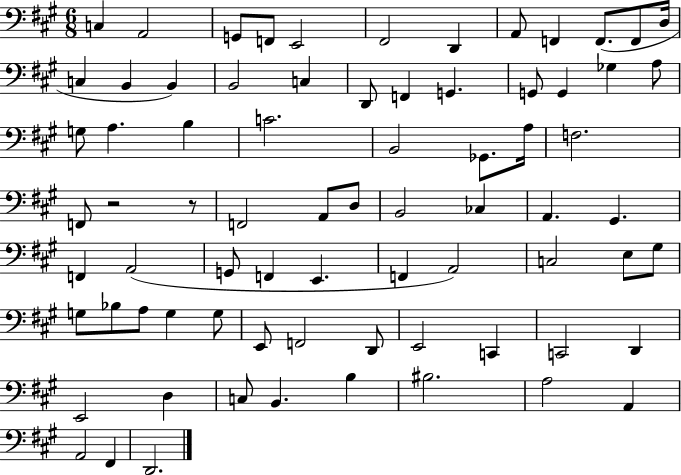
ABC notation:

X:1
T:
M:6/8
L:1/8
K:A clef=bass
=C,2 A,,4 | =G,, =F,, E,,4 | F,,4 D,,2 | A,, =F,,2 (=F,,3/2 =F,, D,/2 |
=C,2 B,,2 B,,2) | B,,4 =C,2 | D,, =F,,2 =G,,3 | =G,, =G,,2 _G,2 A, |
=G, A,3 B,2 | =C6 | B,,4 _G,,3/2 A,/2 | =F,6 |
=F,, z4 z | =F,,4 A,, D, | B,,4 _C,2 | A,,3 G,,3 |
=F,,2 (A,,4 | =G,, =F,,2 E,,3 | =F,,2 A,,4) | =C,4 E, G, |
=G, _B, A, =G,2 =G, | E,, =F,,4 D,, | E,,4 =C,,2 | =C,,4 D,,2 |
E,,4 D,2 | =C, B,,3 B,2 | ^B,6 | A,4 A,,2 |
A,,4 F,,2 | D,,6 |]